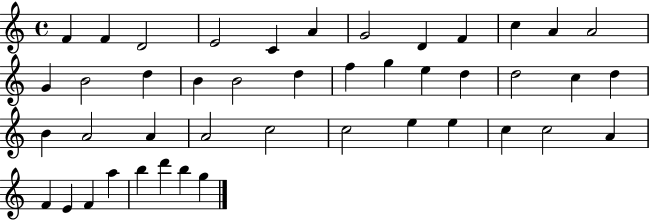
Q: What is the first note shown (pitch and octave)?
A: F4